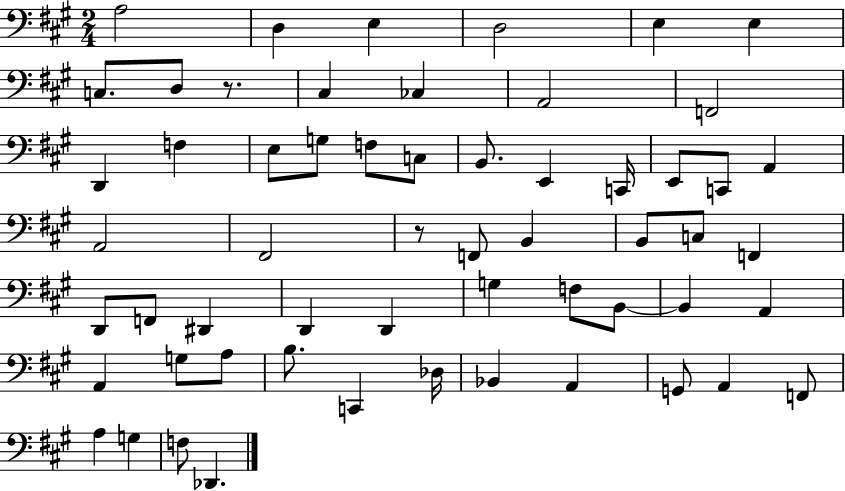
{
  \clef bass
  \numericTimeSignature
  \time 2/4
  \key a \major
  a2 | d4 e4 | d2 | e4 e4 | \break c8. d8 r8. | cis4 ces4 | a,2 | f,2 | \break d,4 f4 | e8 g8 f8 c8 | b,8. e,4 c,16 | e,8 c,8 a,4 | \break a,2 | fis,2 | r8 f,8 b,4 | b,8 c8 f,4 | \break d,8 f,8 dis,4 | d,4 d,4 | g4 f8 b,8~ | b,4 a,4 | \break a,4 g8 a8 | b8. c,4 des16 | bes,4 a,4 | g,8 a,4 f,8 | \break a4 g4 | f8 des,4. | \bar "|."
}